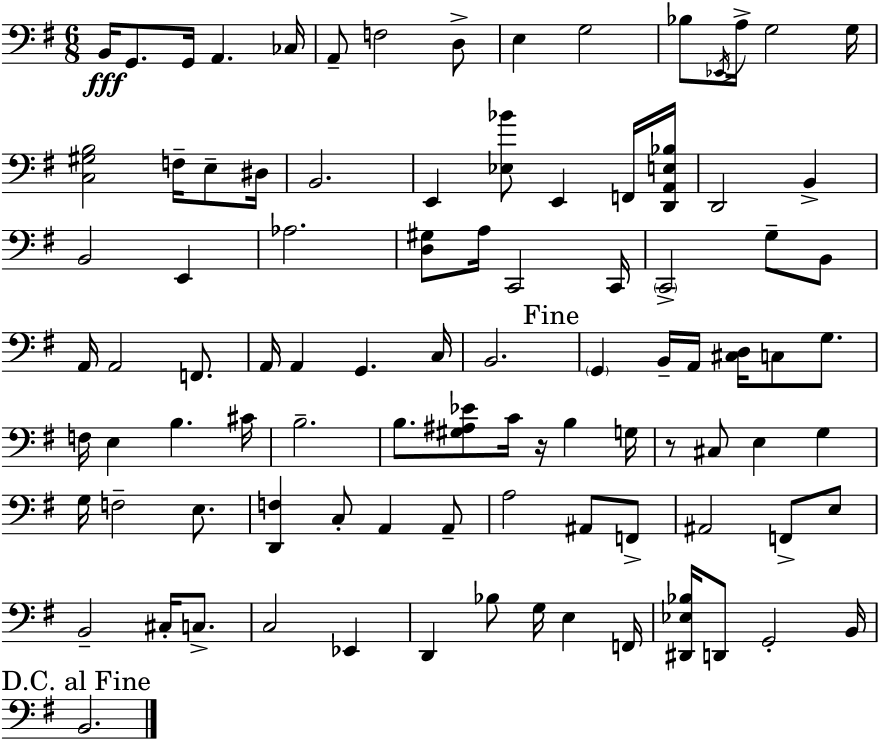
B2/s G2/e. G2/s A2/q. Cb3/s A2/e F3/h D3/e E3/q G3/h Bb3/e {Eb2/s} A3/s G3/h G3/s [C3,G#3,B3]/h F3/s E3/e D#3/s B2/h. E2/q [Eb3,Bb4]/e E2/q F2/s [D2,A2,E3,Bb3]/s D2/h B2/q B2/h E2/q Ab3/h. [D3,G#3]/e A3/s C2/h C2/s C2/h G3/e B2/e A2/s A2/h F2/e. A2/s A2/q G2/q. C3/s B2/h. G2/q B2/s A2/s [C#3,D3]/s C3/e G3/e. F3/s E3/q B3/q. C#4/s B3/h. B3/e. [G#3,A#3,Eb4]/e C4/s R/s B3/q G3/s R/e C#3/e E3/q G3/q G3/s F3/h E3/e. [D2,F3]/q C3/e A2/q A2/e A3/h A#2/e F2/e A#2/h F2/e E3/e B2/h C#3/s C3/e. C3/h Eb2/q D2/q Bb3/e G3/s E3/q F2/s [D#2,Eb3,Bb3]/s D2/e G2/h B2/s B2/h.